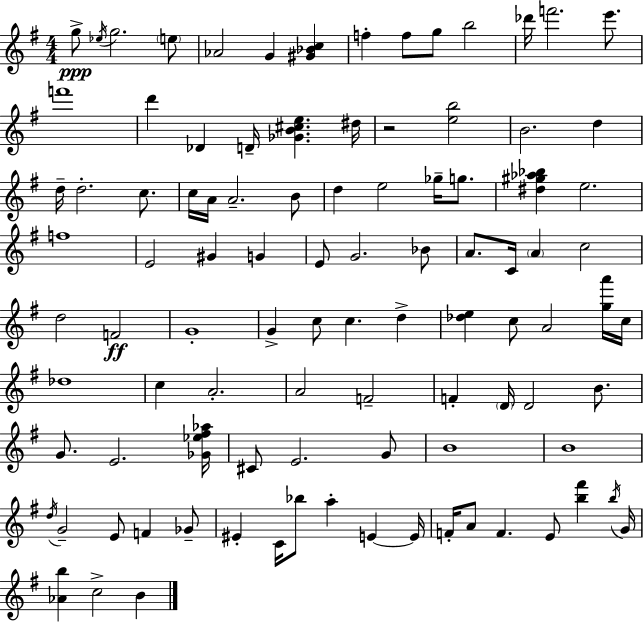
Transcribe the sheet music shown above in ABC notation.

X:1
T:
M:4/4
L:1/8
K:Em
!ppp!!accent!g {/_e/2} g6 =e | _A4 G2 [^G_Bc]2 | .=f2 =f g b4 | _d'/2 =f'6 e'3/2 |
=f'8 | d'2 _D2 !tenuto!=D/2 [_GB^ce]3 ^d/2 | z4 [eb]4 | B6 d2 |
!tenuto!d/2 .d6 c3/2 | c/2 A/2 !tenuto!A6 B | d2 e4 !tenuto!_g/2 =g3/2 | [^d^g_a_b]2 e6 |
=f8 | E4 ^G2 =G2 | E G6 _B | A3/2 C/2 A2 c4 |
d4 !ff!=F4 | .G8 | !accent!G2 c c3 !accent!d2 | [_de]2 c A4 [ga']/2 c/2 |
_d8 | c2 .A6 | A4 !tenuto!=F4 | .=F2 D/2 D4 B3/2 |
G3/2 E6 [_G_ef_a]/2 | ^C E6 G | B8 | B8 |
{/d/2} !tenuto!G4 E =F2 !tenuto!_G | .^E2 C/2 _b .a2 =E2- =E/2 | .=F/2 A =F3 E [b^f']2 {/b/2} G/2 | [_Ab]2 !accent!c4 B2 |]